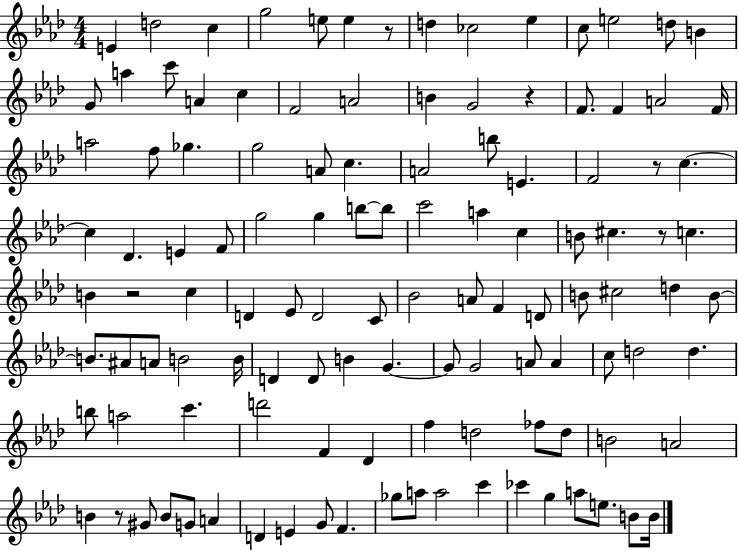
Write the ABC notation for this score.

X:1
T:
M:4/4
L:1/8
K:Ab
=E2 =d4 c2 | g4 =e =e2 z | =d2 _c4 e2 | c =e4 =d =B2 |
G =a2 c' =A2 c2 | F4 =A4 | =B2 G4 z2 | F3/2 F2 =A4 F/2 |
=a4 f _g3 | g4 =A c3 | =A4 =b =E3 | F4 z c3- |
c2 D3 =E2 F | g4 g2 =b- =b | c'4 =a2 c2 | =B ^c3 z =c3 |
=B2 z4 c2 | =D2 E =D4 C | B4 =A F2 =D | =B ^c4 =d2 =B- |
=B3/2 ^A =A =B4 =B/2 | =D2 =D =B2 G3- | G G4 =A =A2 | c =d4 =d3 |
=b =a4 c'3 | =d'4 F2 _D2 | f2 =d4 _f =d | =B4 =A4 |
=B2 z ^G =B =G =A2 | =D2 =E2 G F3 | _g =a =a4 c'2 | _c'2 g2 =a =e3/2 =B =B/2 |]